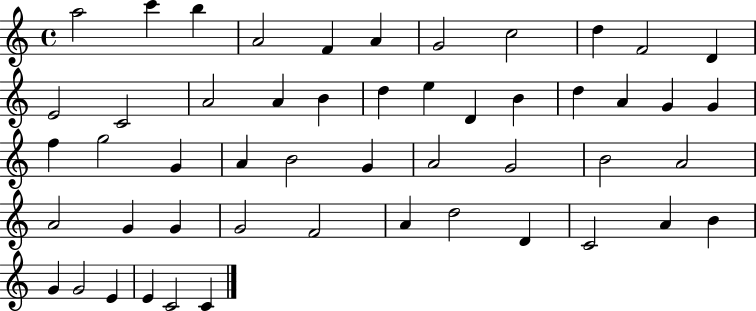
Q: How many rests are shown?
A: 0